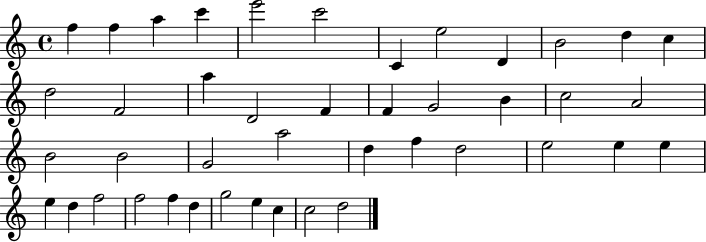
X:1
T:
M:C
L:1/8
K:C
f2 f2 a2 c'2 | e'4 c'4 | C2 e4 D2 | B4 d2 c2 |
d4 F4 | a2 D4 F2 | F2 G4 B2 | c4 A4 |
B4 B4 | G4 a4 | d2 f2 d4 | e4 e2 e2 |
e2 d2 f4 | f4 f2 d2 | g4 e2 c2 | c4 d4 |]